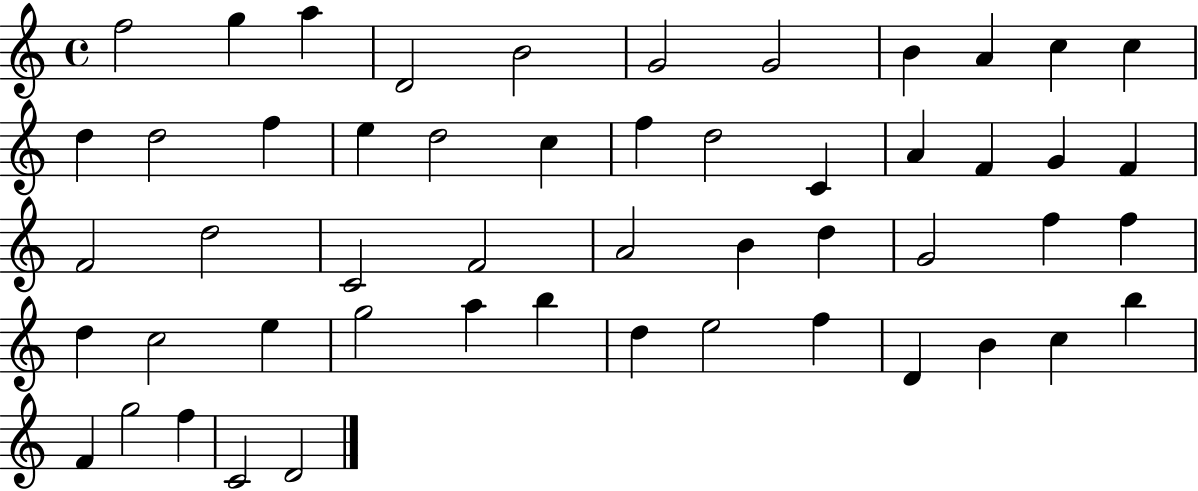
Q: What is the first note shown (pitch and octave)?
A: F5